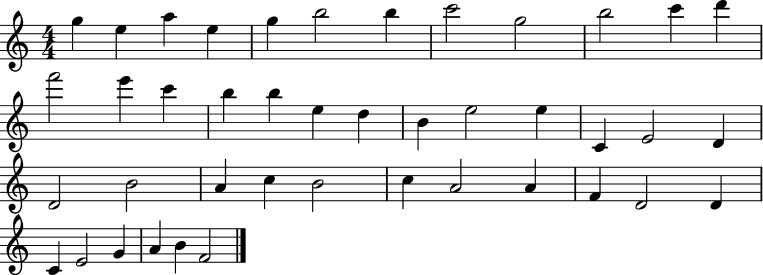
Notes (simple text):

G5/q E5/q A5/q E5/q G5/q B5/h B5/q C6/h G5/h B5/h C6/q D6/q F6/h E6/q C6/q B5/q B5/q E5/q D5/q B4/q E5/h E5/q C4/q E4/h D4/q D4/h B4/h A4/q C5/q B4/h C5/q A4/h A4/q F4/q D4/h D4/q C4/q E4/h G4/q A4/q B4/q F4/h